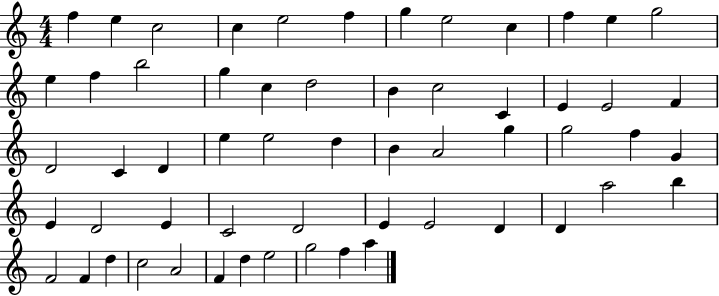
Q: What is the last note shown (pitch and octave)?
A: A5